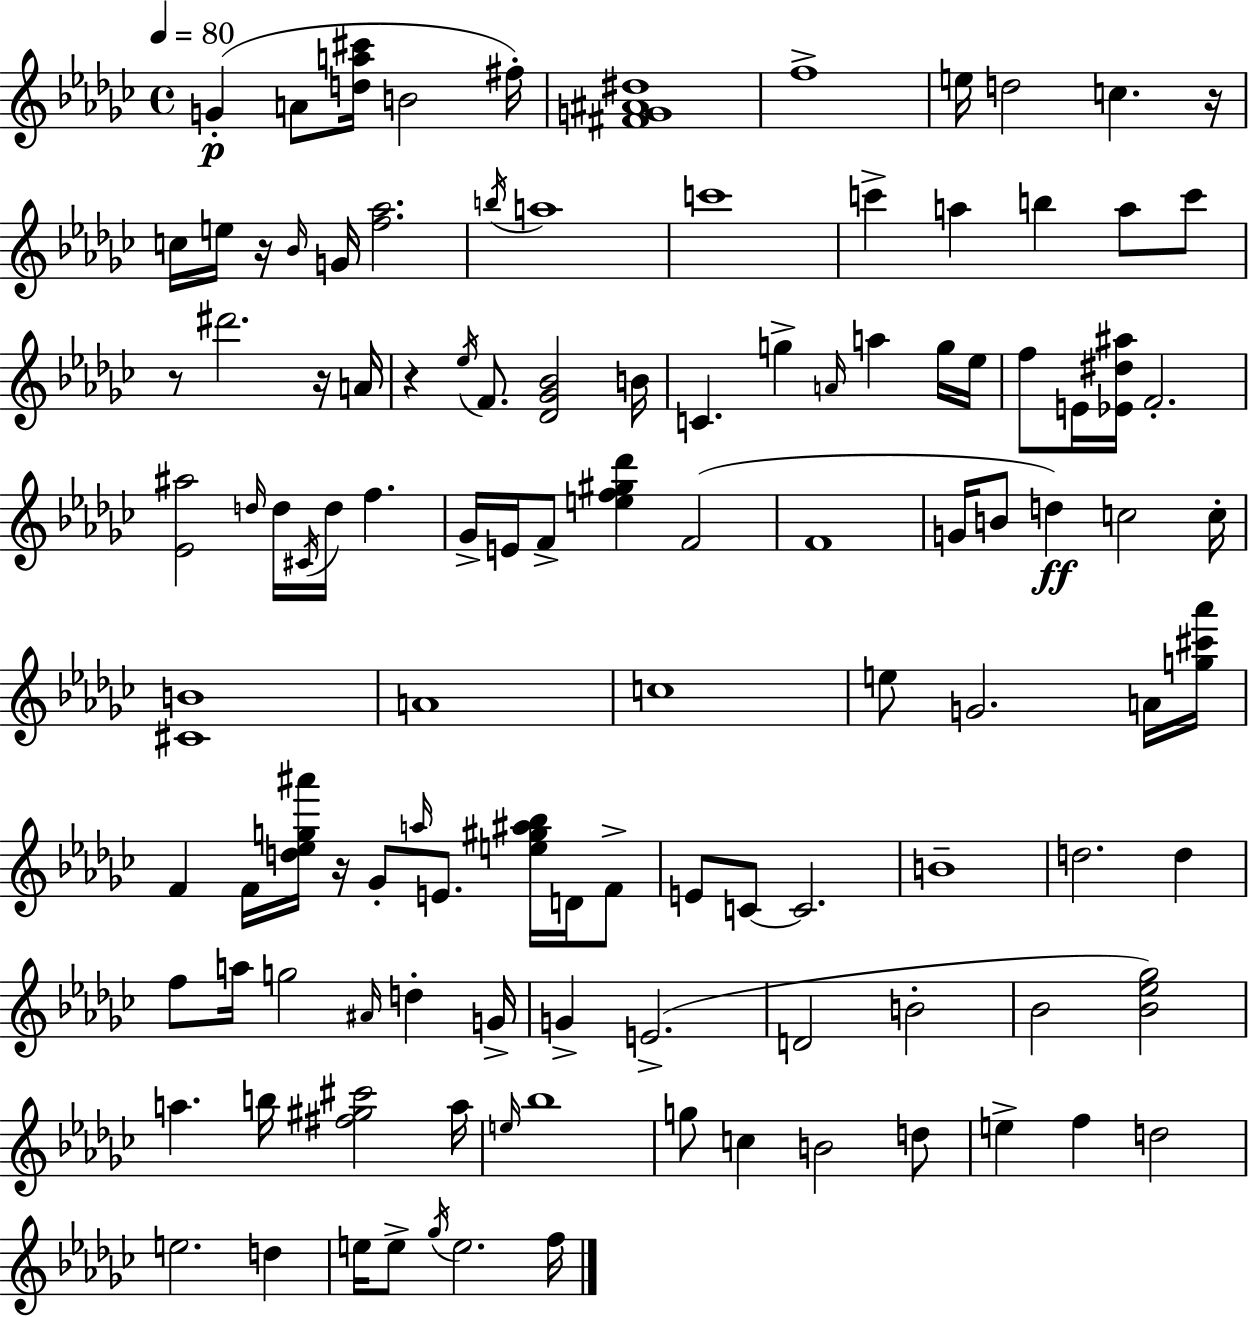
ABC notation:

X:1
T:
M:C
L:1/8
Q:1/4=80
K:Ebm
(!p!.=G2 =A [=d=a^c']/2 =B4 .^f/2) | [^F=G^A^d]8 | !accent!f8 | =e/2 =d4 =c3 z/2 |
=c/2 =e/2 z/2 {B/2} =G/2 [fa]6 | {/=b/2} =a8 | =c'8 | !accent!=c'2 =a2 =b2 =a =c' |
z ^d'6 z/2 =A/2 | z2 {/e/2} F3/2 [DGB]4 =B/2 | =C3 !accent!=g2 {=A/2} =a2 =g/2 e/2 | f =E/2 [_E^d^a]/2 .F6 |
[E^a]4 {=d/2} =d/2 {/^C/2} =d/2 f3 | !accent!G/2 =E/2 !accent!F [=ef^gd']2 (F4 | F8 | =G/2 =B !ff!=d2) =c4 .=c/2 |
[^C=B]8 | =A8 | =c8 | =e =G6 =A/2 [=g^c'_a']/2 |
F2 F/2 [=de=g^a']/2 z/2 ._G {=a/2} =E3/2 [=e^g^ab]/2 =D/2 !accent!F | =E =C- =C6 | !tenuto!=B8 | =d6 =d2 |
f =a/2 =g4 {^A/2} .=d2 !accent!=G/2 | !accent!=G2 (!accent!=E6 | =D4 .=B4 | B4 [Beg]4) |
=a3 =b/2 [^f^g^c']4 =a/2 | {=e/2} b8 | =g =c2 =B4 =d | !accent!=e2 f2 =d4 |
=e6 =d2 | =e/2 !accent!=e {/g/2} =e6 f/2 |]